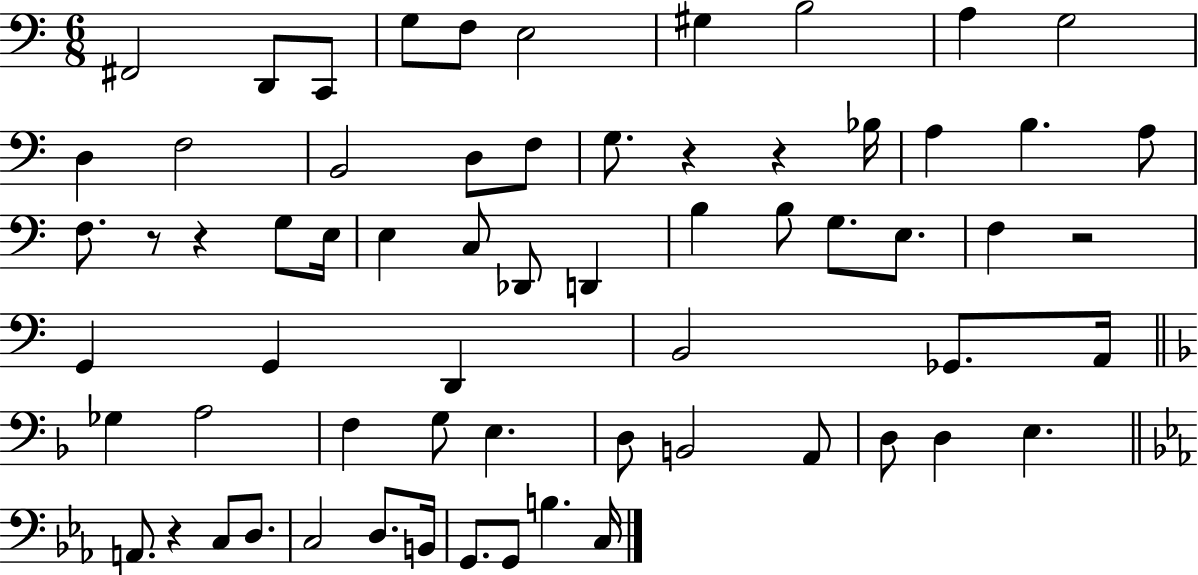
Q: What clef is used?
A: bass